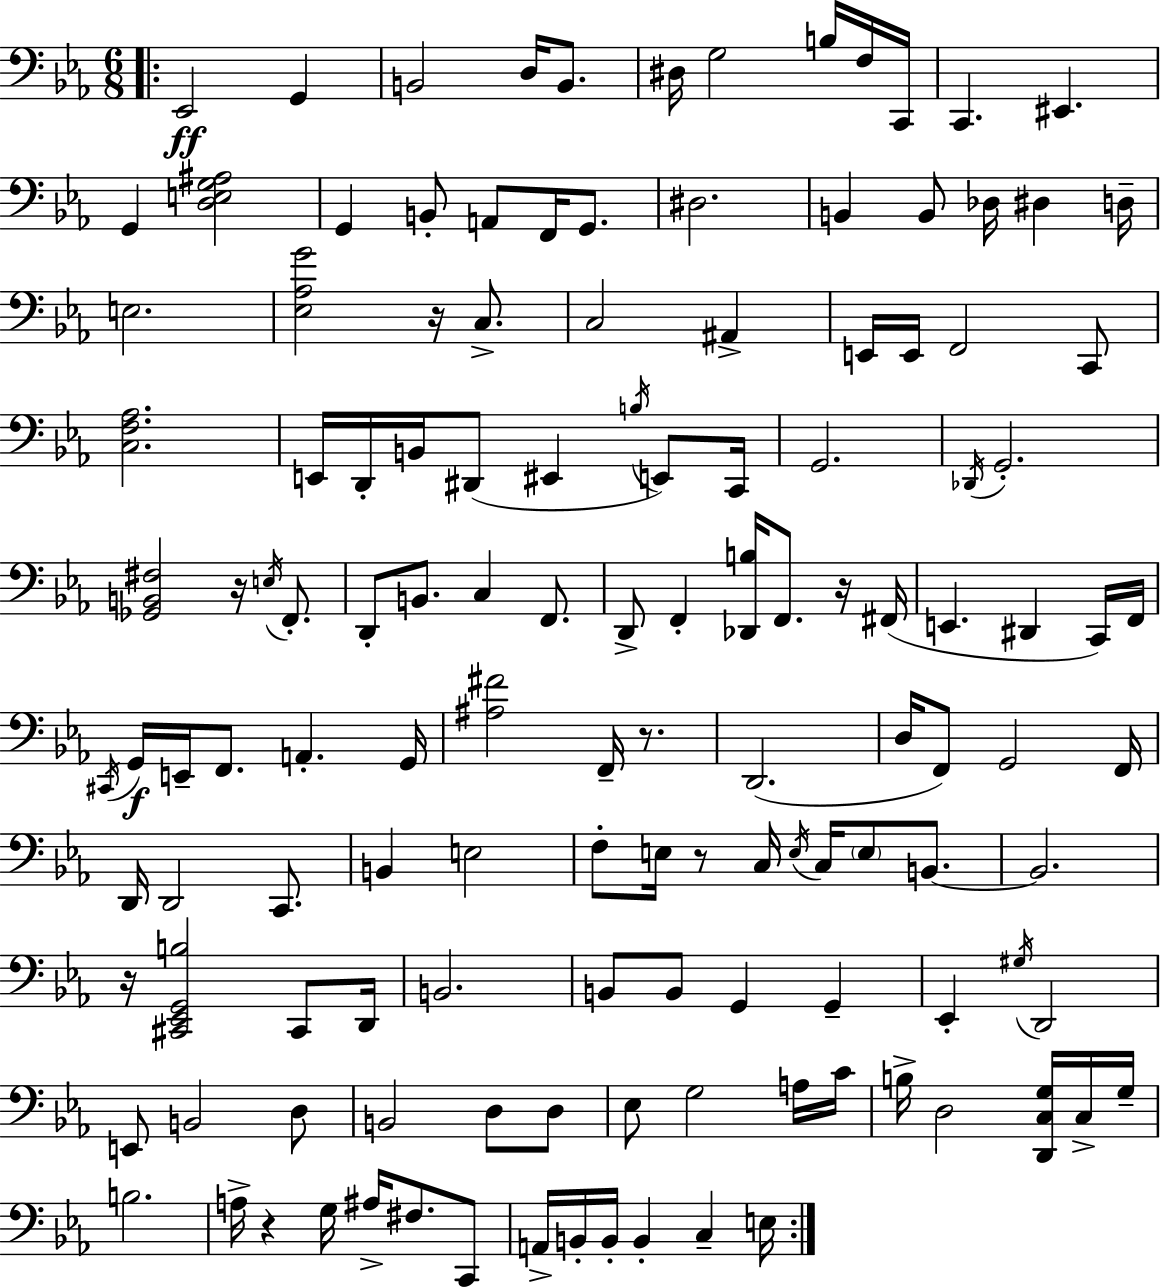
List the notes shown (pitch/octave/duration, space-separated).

Eb2/h G2/q B2/h D3/s B2/e. D#3/s G3/h B3/s F3/s C2/s C2/q. E#2/q. G2/q [D3,E3,G3,A#3]/h G2/q B2/e A2/e F2/s G2/e. D#3/h. B2/q B2/e Db3/s D#3/q D3/s E3/h. [Eb3,Ab3,G4]/h R/s C3/e. C3/h A#2/q E2/s E2/s F2/h C2/e [C3,F3,Ab3]/h. E2/s D2/s B2/s D#2/e E#2/q {B3/s} E2/e C2/s G2/h. {Db2/s} G2/h. [Gb2,B2,F#3]/h R/s {E3/s} F2/e. D2/e B2/e. C3/q F2/e. D2/e F2/q [Db2,B3]/s F2/e. R/s F#2/s E2/q. D#2/q C2/s F2/s {C#2/s} G2/s E2/s F2/e. A2/q. G2/s [A#3,F#4]/h F2/s R/e. D2/h. D3/s F2/e G2/h F2/s D2/s D2/h C2/e. B2/q E3/h F3/e E3/s R/e C3/s {E3/s} C3/s E3/e B2/e. B2/h. R/s [C#2,Eb2,G2,B3]/h C#2/e D2/s B2/h. B2/e B2/e G2/q G2/q Eb2/q {G#3/s} D2/h E2/e B2/h D3/e B2/h D3/e D3/e Eb3/e G3/h A3/s C4/s B3/s D3/h [D2,C3,G3]/s C3/s G3/s B3/h. A3/s R/q G3/s A#3/s F#3/e. C2/e A2/s B2/s B2/s B2/q C3/q E3/s